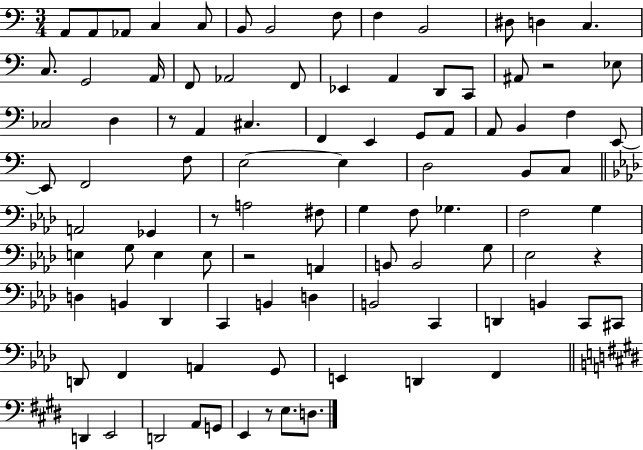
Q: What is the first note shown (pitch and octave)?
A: A2